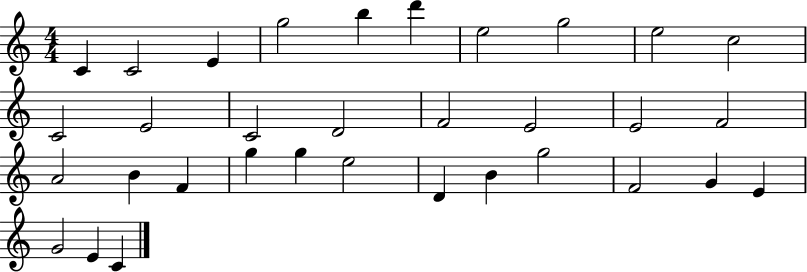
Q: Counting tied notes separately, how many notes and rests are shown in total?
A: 33